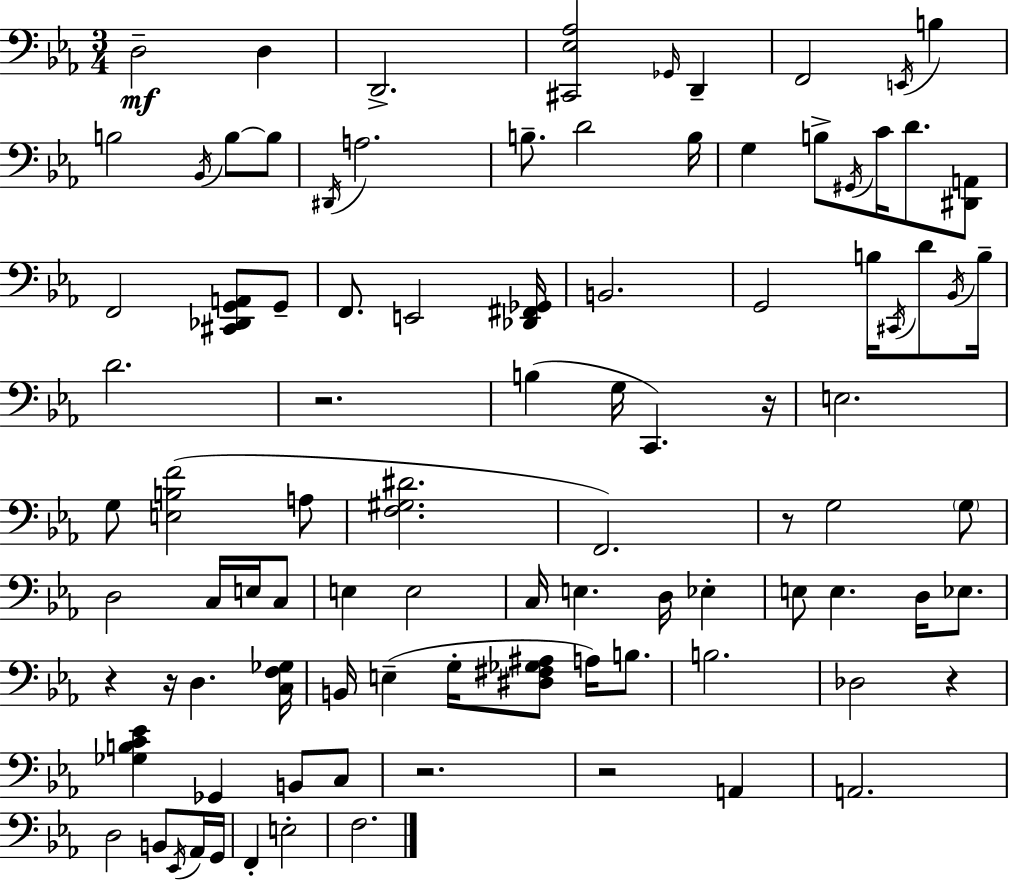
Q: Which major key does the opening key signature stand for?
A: Eb major